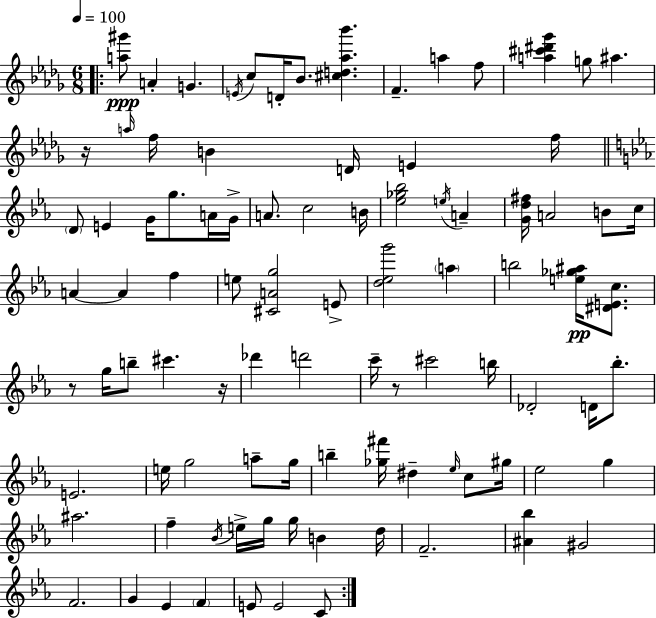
[A5,G#6]/e A4/q G4/q. {E4/s} C5/e D4/s Bb4/e. [C#5,D5,Ab5,Bb6]/q. F4/q. A5/q F5/e [A5,C#6,D#6,Gb6]/q G5/e A#5/q. R/s {A5/s} F5/s B4/q D4/s E4/q F5/s D4/e E4/q G4/s G5/e. A4/s G4/s A4/e. C5/h B4/s [Eb5,Gb5,Bb5]/h {E5/s} A4/q [G4,D5,F#5]/s A4/h B4/e C5/s A4/q A4/q F5/q E5/e [C#4,A4,G5]/h E4/e [D5,Eb5,G6]/h A5/q B5/h [E5,Gb5,A#5]/s [D#4,E4,C5]/e. R/e G5/s B5/e C#6/q. R/s Db6/q D6/h C6/s R/e C#6/h B5/s Db4/h D4/s Bb5/e. E4/h. E5/s G5/h A5/e G5/s B5/q [Gb5,F#6]/s D#5/q {Eb5/s} C5/e G#5/s Eb5/h G5/q A#5/h. F5/q {Bb4/s} E5/s G5/s G5/s B4/q D5/s F4/h. [A#4,Bb5]/q G#4/h F4/h. G4/q Eb4/q F4/q E4/e E4/h C4/e